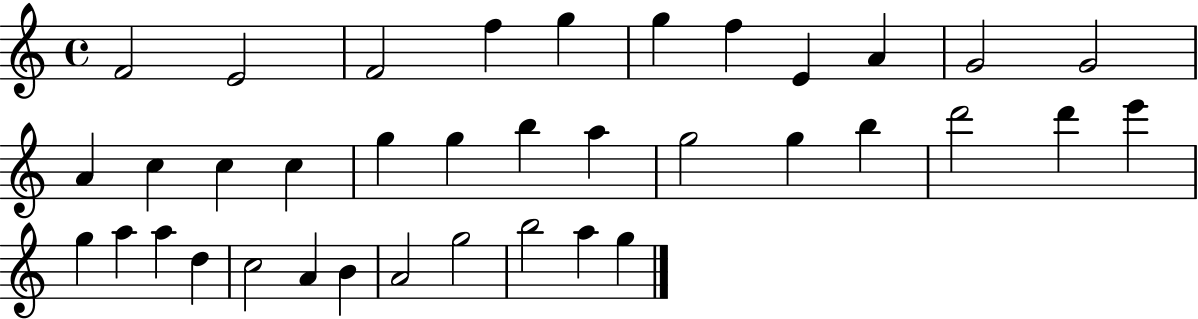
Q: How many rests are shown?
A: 0